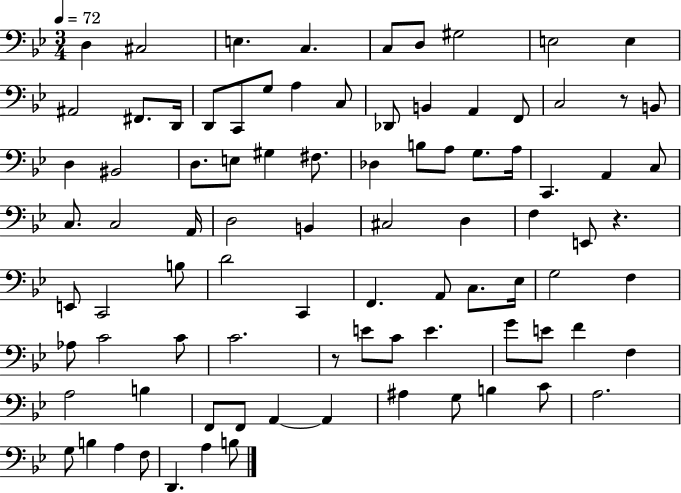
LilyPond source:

{
  \clef bass
  \numericTimeSignature
  \time 3/4
  \key bes \major
  \tempo 4 = 72
  d4 cis2 | e4. c4. | c8 d8 gis2 | e2 e4 | \break ais,2 fis,8. d,16 | d,8 c,8 g8 a4 c8 | des,8 b,4 a,4 f,8 | c2 r8 b,8 | \break d4 bis,2 | d8. e8 gis4 fis8. | des4 b8 a8 g8. a16 | c,4. a,4 c8 | \break c8. c2 a,16 | d2 b,4 | cis2 d4 | f4 e,8 r4. | \break e,8 c,2 b8 | d'2 c,4 | f,4. a,8 c8. ees16 | g2 f4 | \break aes8 c'2 c'8 | c'2. | r8 e'8 c'8 e'4. | g'8 e'8 f'4 f4 | \break a2 b4 | f,8 f,8 a,4~ a,4 | ais4 g8 b4 c'8 | a2. | \break g8 b4 a4 f8 | d,4. a4 b8 | \bar "|."
}